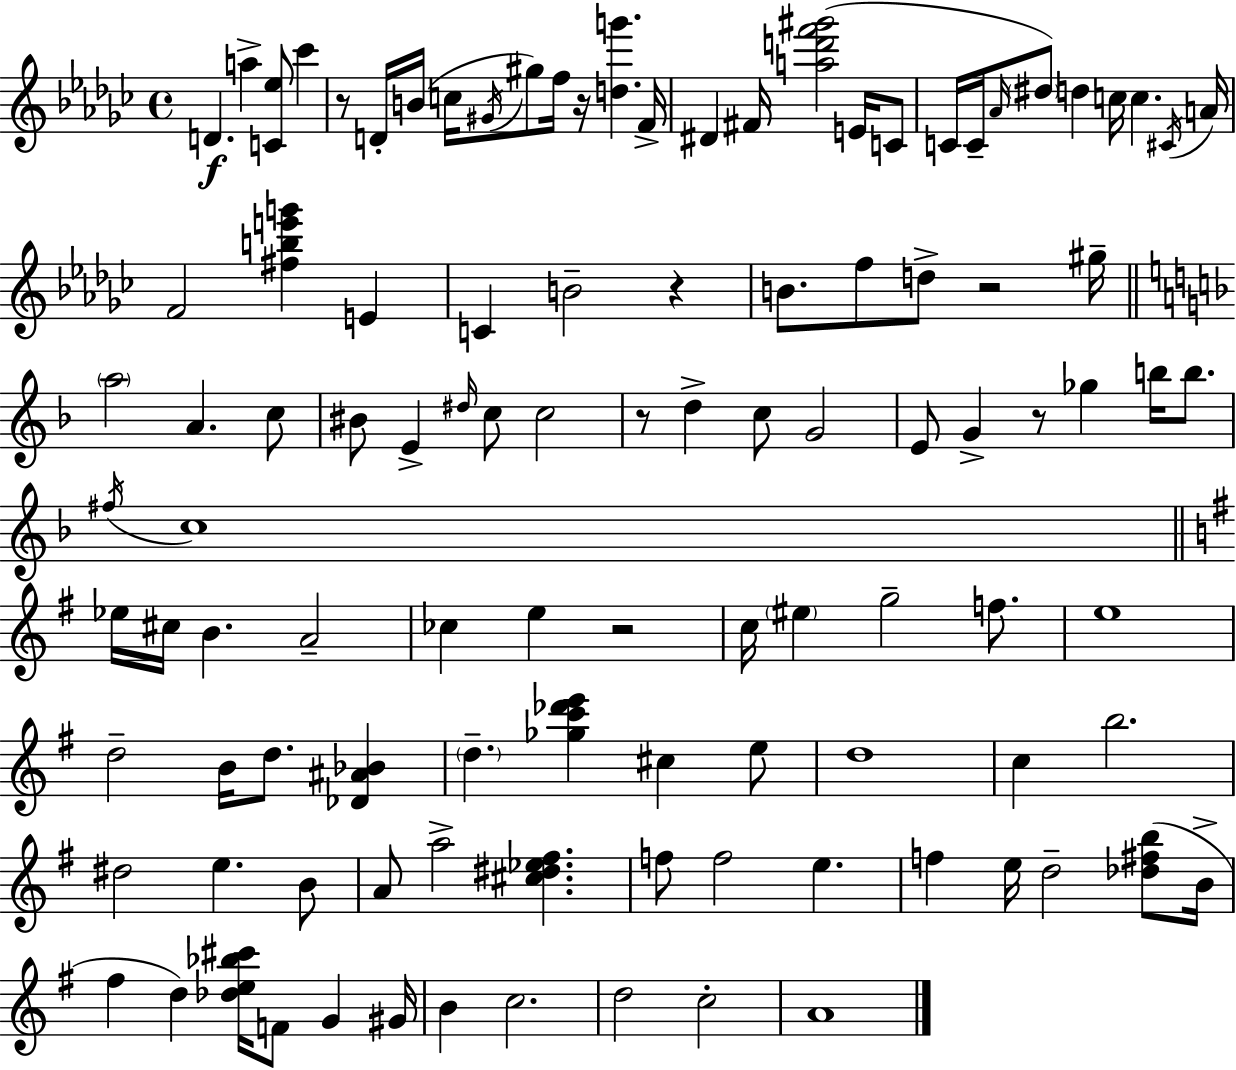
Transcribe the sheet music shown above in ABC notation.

X:1
T:
M:C
L:1/8
K:Ebm
!f!=D3 !accent!=a2 [=Ce] _c'2 | z .=D/2 (=B/2 =c/2 {/^G/2} ^g) f/2 z/2 [=d=g']3 !accent!F/2 | ^D2 ^F/2 ([=a=d'=f'^g']4 =E/2 =C | =C/2 !tenuto!=C/2 {A/2} ^d) =d2 =c/2 =c3 {/^C/2} =A/2 |
F4 [^f=b=e'=g']2 =E2 | =C2 !tenuto!=B4 z2 | =B3/2 f !accent!=d z4 !tenuto!^g/2 ||
K:F
a4 A3 c | ^B !accent!E2 {^d/2} c c4 | z !accent!d2 c G4 | E !accent!G2 z _g2 =b/2 =b3/2 |
{/^f/2} c8 ||
K:G
_e/2 ^c/2 B3 !tenuto!A4 | _c2 e2 z4 | c/2 ^e2 !tenuto!g4 =f3/2 | e8 |
!tenuto!d4 B/2 d3/2 [_D^A_B]2 | !tenuto!d3 [_gc'_d'e']2 ^c2 e | d8 | c2 b6 |
^d4 e3 B | A !accent!a4 [^c^d_ef]3 | =f =f4 e3 | =f2 e/2 !tenuto!d4 ([_d^fb] !accent!B/2 |
f2 d2) [_de_b^c']/2 =F G2 ^G/2 | B2 c6 | d4 .c4 | A8 |]